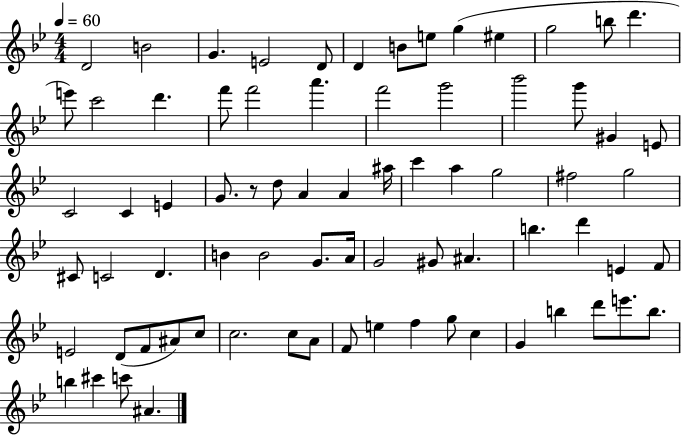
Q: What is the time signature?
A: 4/4